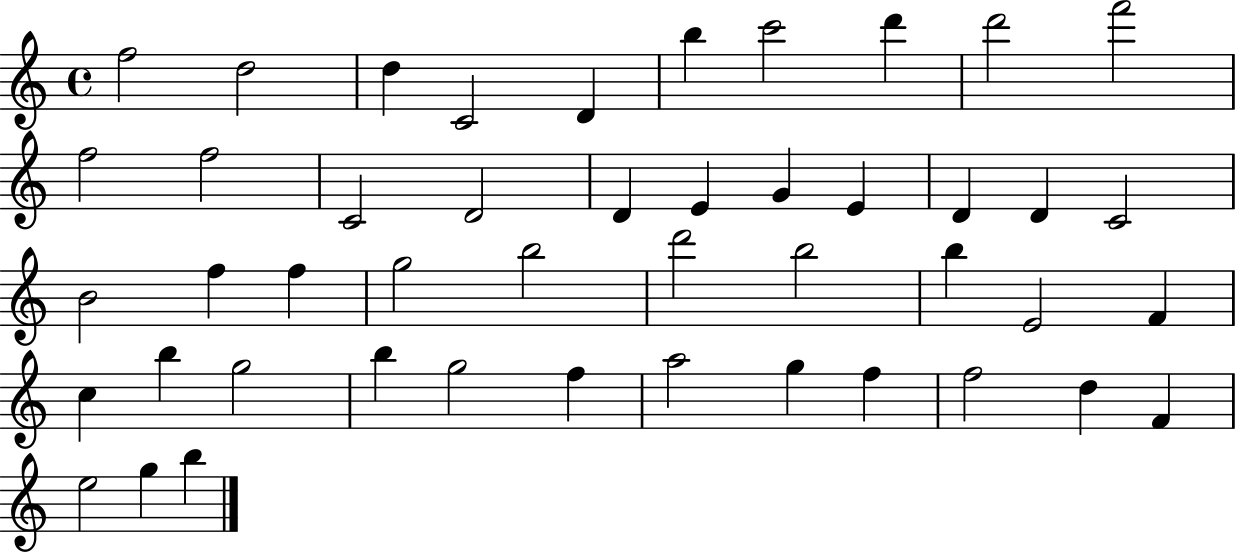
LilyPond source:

{
  \clef treble
  \time 4/4
  \defaultTimeSignature
  \key c \major
  f''2 d''2 | d''4 c'2 d'4 | b''4 c'''2 d'''4 | d'''2 f'''2 | \break f''2 f''2 | c'2 d'2 | d'4 e'4 g'4 e'4 | d'4 d'4 c'2 | \break b'2 f''4 f''4 | g''2 b''2 | d'''2 b''2 | b''4 e'2 f'4 | \break c''4 b''4 g''2 | b''4 g''2 f''4 | a''2 g''4 f''4 | f''2 d''4 f'4 | \break e''2 g''4 b''4 | \bar "|."
}